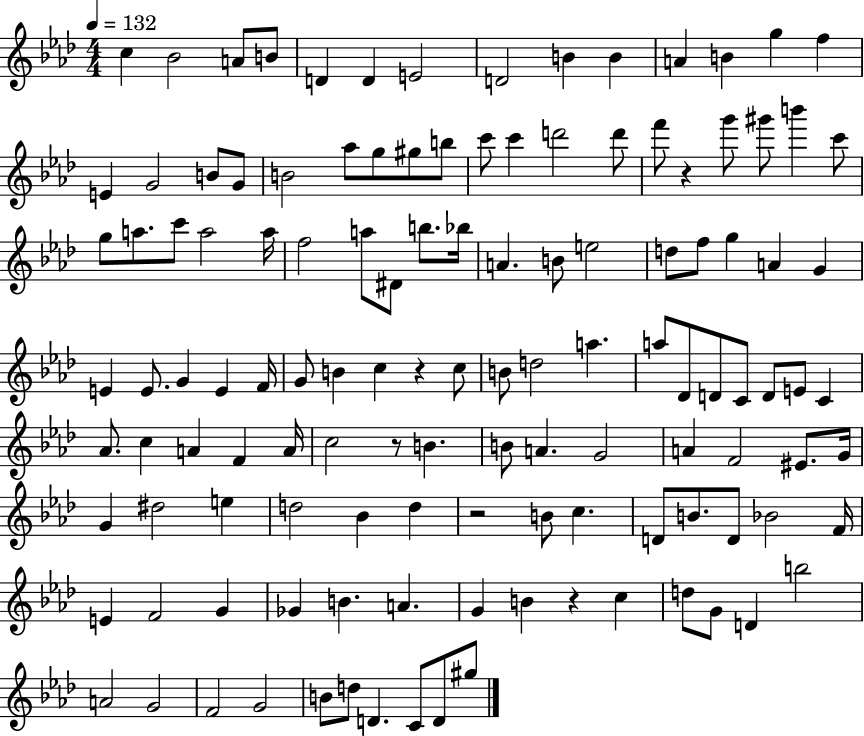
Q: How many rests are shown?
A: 5